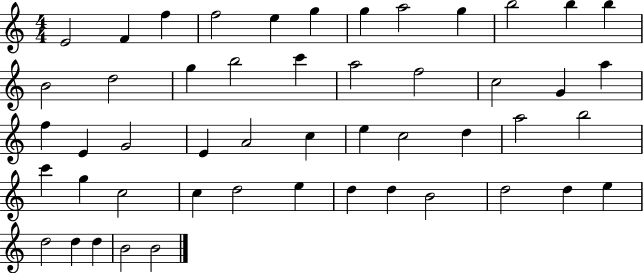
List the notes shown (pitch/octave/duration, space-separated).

E4/h F4/q F5/q F5/h E5/q G5/q G5/q A5/h G5/q B5/h B5/q B5/q B4/h D5/h G5/q B5/h C6/q A5/h F5/h C5/h G4/q A5/q F5/q E4/q G4/h E4/q A4/h C5/q E5/q C5/h D5/q A5/h B5/h C6/q G5/q C5/h C5/q D5/h E5/q D5/q D5/q B4/h D5/h D5/q E5/q D5/h D5/q D5/q B4/h B4/h